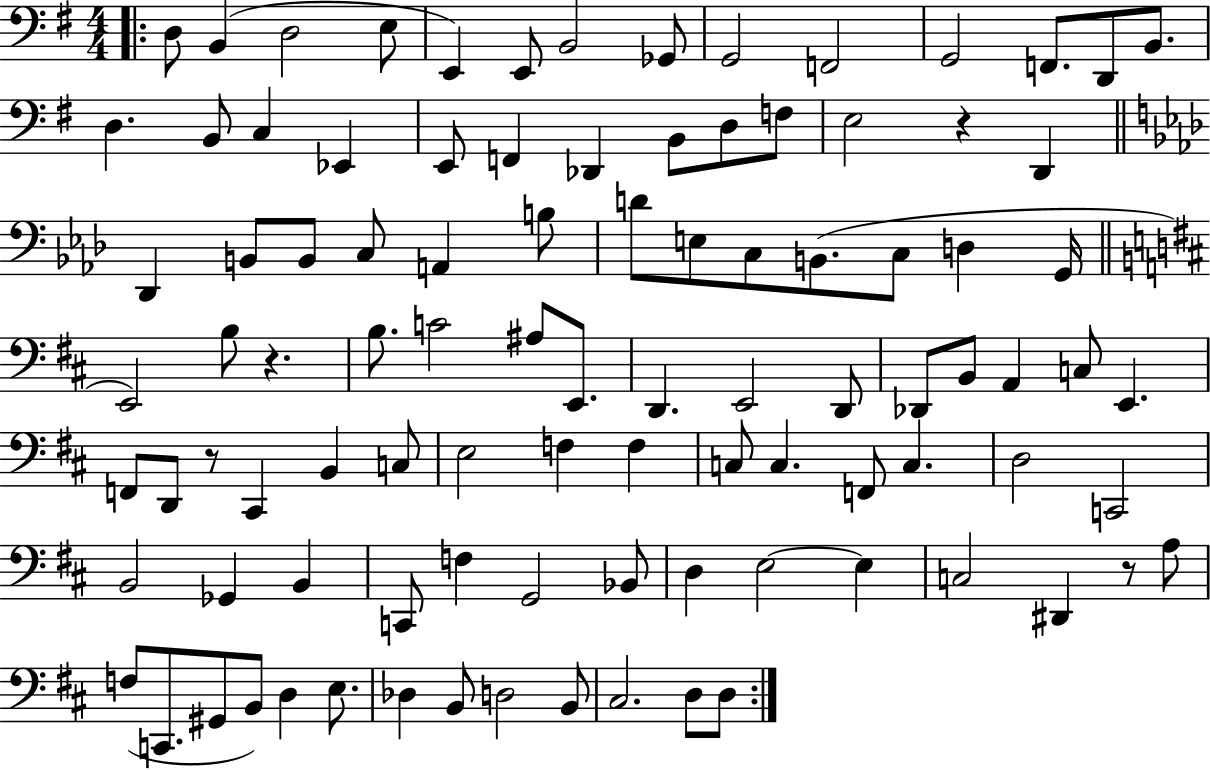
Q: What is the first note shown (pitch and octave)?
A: D3